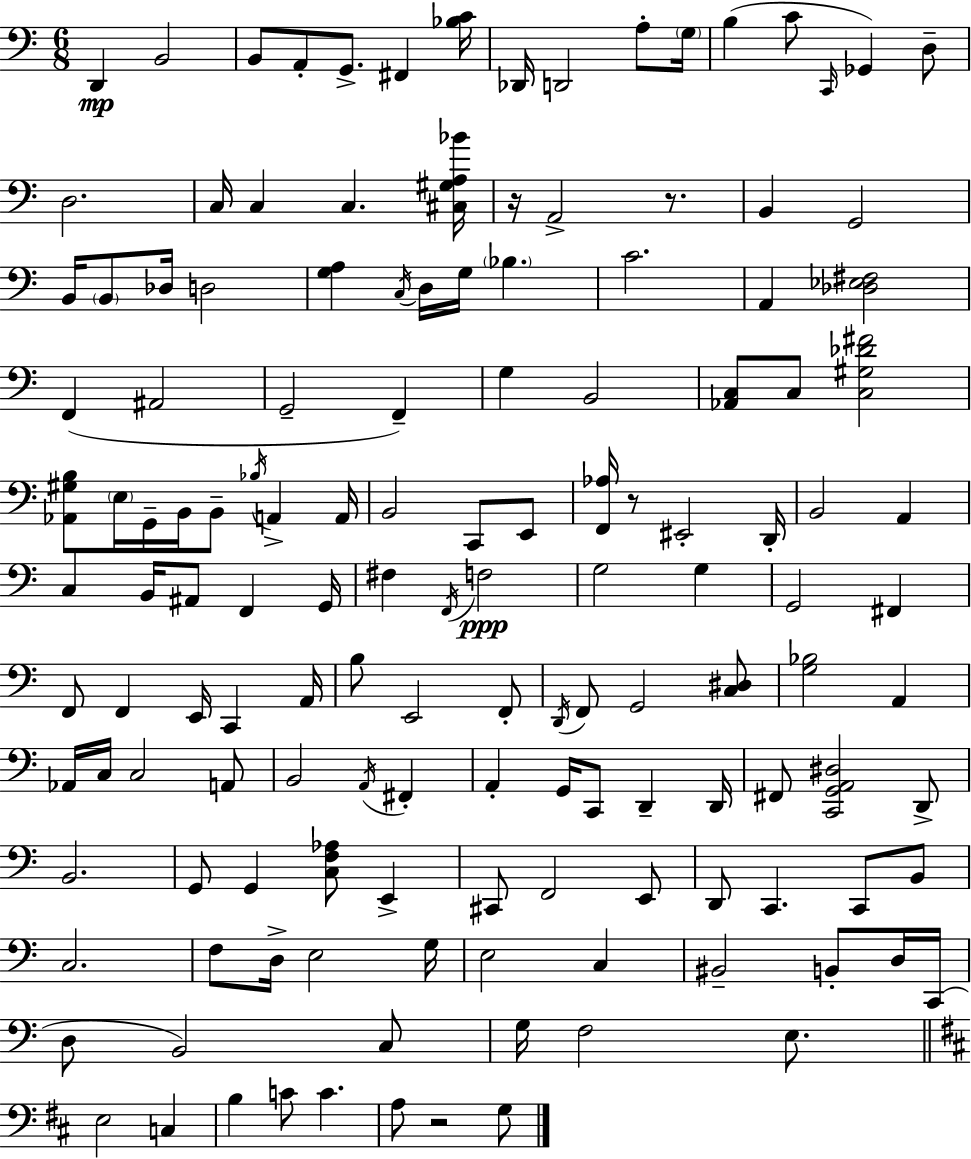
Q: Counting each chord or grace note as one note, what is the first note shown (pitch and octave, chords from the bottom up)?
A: D2